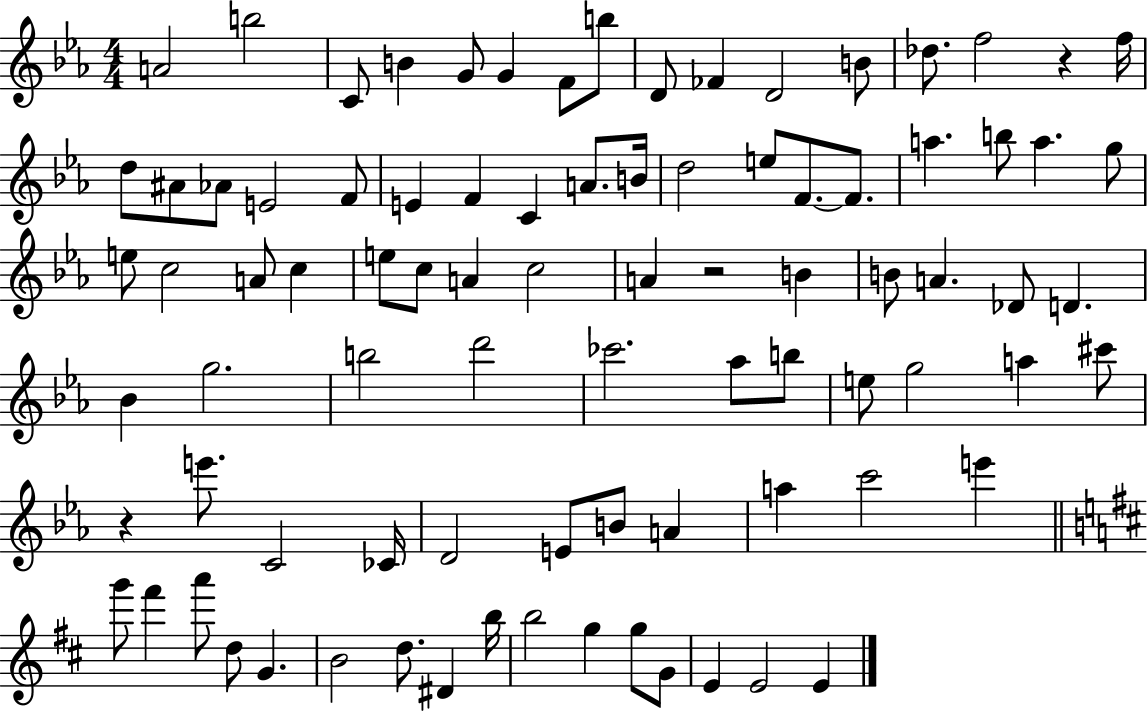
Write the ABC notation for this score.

X:1
T:
M:4/4
L:1/8
K:Eb
=A4 =b4 | C =B2 G G2 F =b | D _F2 D4 =B | _d3/2 f4 z2 f/2 |
d ^A _A =E4 F | =E2 F2 C2 =A3/2 =B/2 | d4 =e F3/2- F3/2 | =a3 =b =a3 g |
=e c4 =A c2 | =e c =A2 c4 | =A2 z4 =B2 | =B =A3 _D =D3 |
B2 g6 | =b4 d'4 | _c'6 a =b | =e g4 =a2 ^c' |
z2 =e'3/2 C4 _C/2 | D4 =E =B =A2 | =a2 c'4 =e'2 ||
K:D
g' f'2 a' d G3 | B4 d3/2 ^D2 b/2 | b4 g2 g G | E2 E4 E2 |]